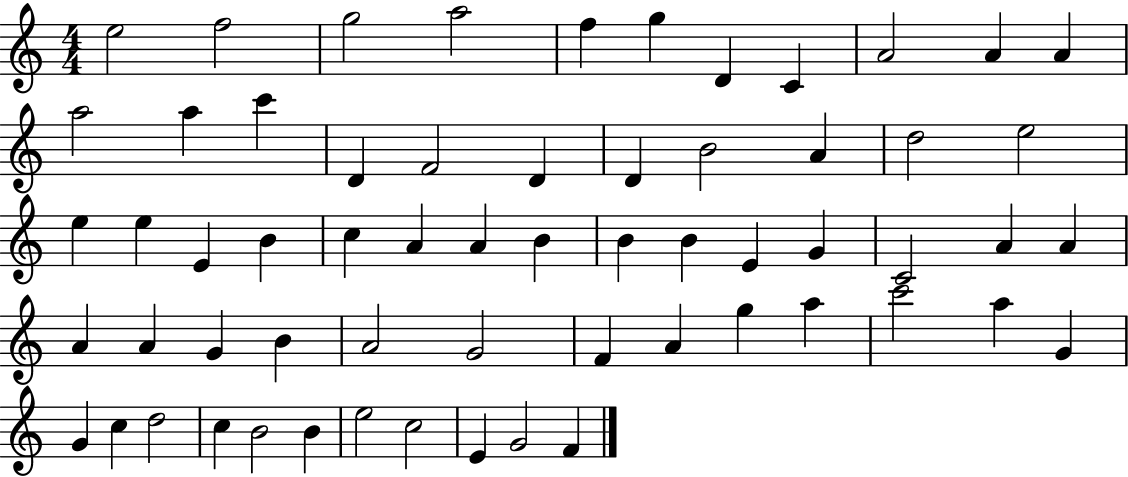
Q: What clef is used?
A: treble